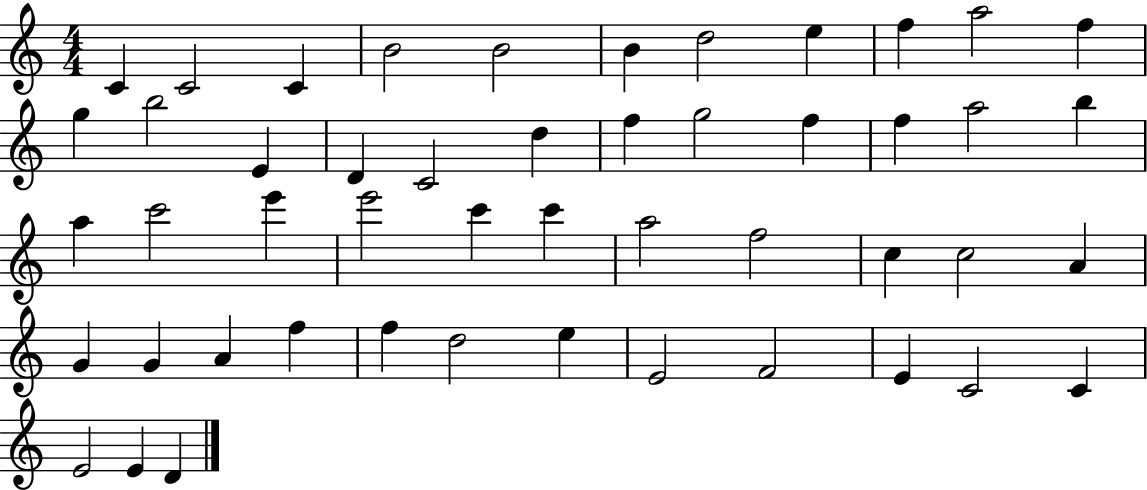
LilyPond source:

{
  \clef treble
  \numericTimeSignature
  \time 4/4
  \key c \major
  c'4 c'2 c'4 | b'2 b'2 | b'4 d''2 e''4 | f''4 a''2 f''4 | \break g''4 b''2 e'4 | d'4 c'2 d''4 | f''4 g''2 f''4 | f''4 a''2 b''4 | \break a''4 c'''2 e'''4 | e'''2 c'''4 c'''4 | a''2 f''2 | c''4 c''2 a'4 | \break g'4 g'4 a'4 f''4 | f''4 d''2 e''4 | e'2 f'2 | e'4 c'2 c'4 | \break e'2 e'4 d'4 | \bar "|."
}